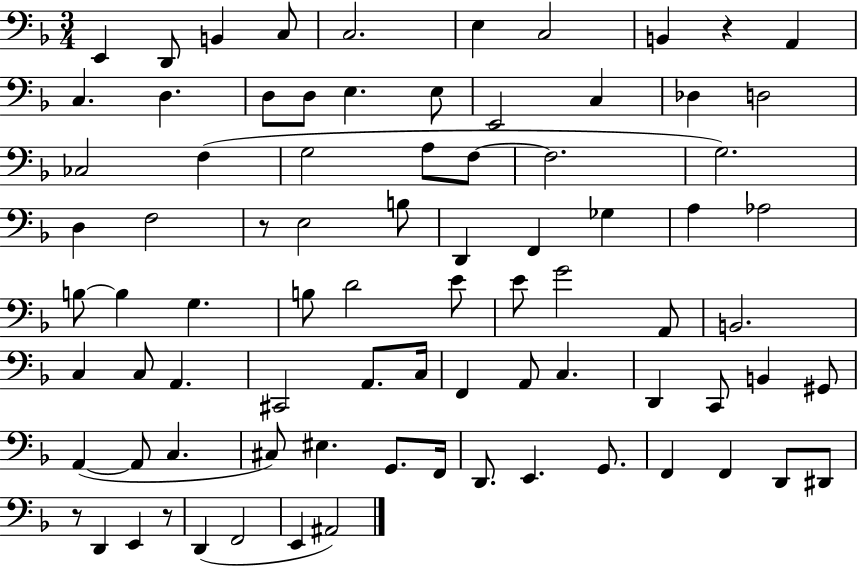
{
  \clef bass
  \numericTimeSignature
  \time 3/4
  \key f \major
  e,4 d,8 b,4 c8 | c2. | e4 c2 | b,4 r4 a,4 | \break c4. d4. | d8 d8 e4. e8 | e,2 c4 | des4 d2 | \break ces2 f4( | g2 a8 f8~ | f2. | g2.) | \break d4 f2 | r8 e2 b8 | d,4 f,4 ges4 | a4 aes2 | \break b8~ b4 g4. | b8 d'2 e'8 | e'8 g'2 a,8 | b,2. | \break c4 c8 a,4. | cis,2 a,8. c16 | f,4 a,8 c4. | d,4 c,8 b,4 gis,8 | \break a,4~( a,8 c4. | cis8) eis4. g,8. f,16 | d,8. e,4. g,8. | f,4 f,4 d,8 dis,8 | \break r8 d,4 e,4 r8 | d,4( f,2 | e,4 ais,2) | \bar "|."
}